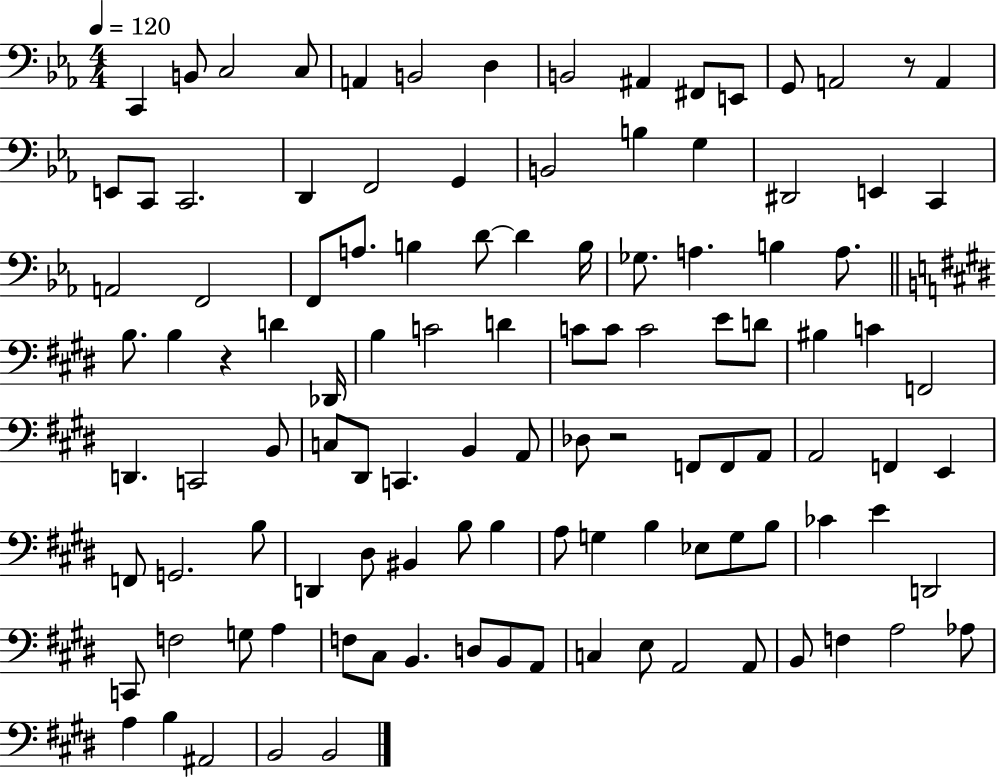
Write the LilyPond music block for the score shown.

{
  \clef bass
  \numericTimeSignature
  \time 4/4
  \key ees \major
  \tempo 4 = 120
  c,4 b,8 c2 c8 | a,4 b,2 d4 | b,2 ais,4 fis,8 e,8 | g,8 a,2 r8 a,4 | \break e,8 c,8 c,2. | d,4 f,2 g,4 | b,2 b4 g4 | dis,2 e,4 c,4 | \break a,2 f,2 | f,8 a8. b4 d'8~ d'4 b16 | ges8. a4. b4 a8. | \bar "||" \break \key e \major b8. b4 r4 d'4 des,16 | b4 c'2 d'4 | c'8 c'8 c'2 e'8 d'8 | bis4 c'4 f,2 | \break d,4. c,2 b,8 | c8 dis,8 c,4. b,4 a,8 | des8 r2 f,8 f,8 a,8 | a,2 f,4 e,4 | \break f,8 g,2. b8 | d,4 dis8 bis,4 b8 b4 | a8 g4 b4 ees8 g8 b8 | ces'4 e'4 d,2 | \break c,8 f2 g8 a4 | f8 cis8 b,4. d8 b,8 a,8 | c4 e8 a,2 a,8 | b,8 f4 a2 aes8 | \break a4 b4 ais,2 | b,2 b,2 | \bar "|."
}